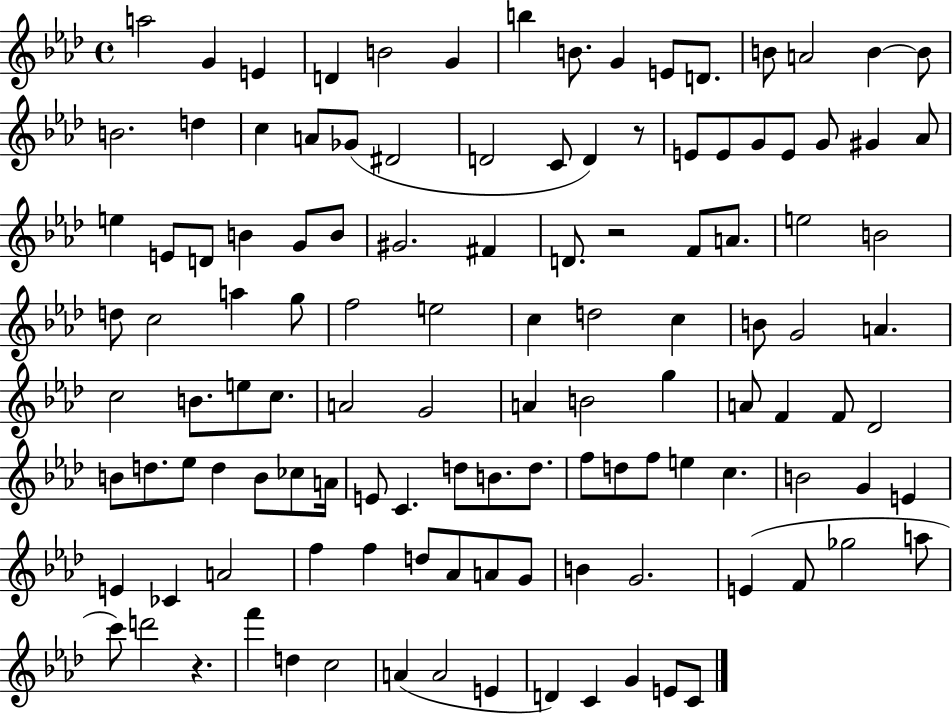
A5/h G4/q E4/q D4/q B4/h G4/q B5/q B4/e. G4/q E4/e D4/e. B4/e A4/h B4/q B4/e B4/h. D5/q C5/q A4/e Gb4/e D#4/h D4/h C4/e D4/q R/e E4/e E4/e G4/e E4/e G4/e G#4/q Ab4/e E5/q E4/e D4/e B4/q G4/e B4/e G#4/h. F#4/q D4/e. R/h F4/e A4/e. E5/h B4/h D5/e C5/h A5/q G5/e F5/h E5/h C5/q D5/h C5/q B4/e G4/h A4/q. C5/h B4/e. E5/e C5/e. A4/h G4/h A4/q B4/h G5/q A4/e F4/q F4/e Db4/h B4/e D5/e. Eb5/e D5/q B4/e Cb5/e A4/s E4/e C4/q. D5/e B4/e. D5/e. F5/e D5/e F5/e E5/q C5/q. B4/h G4/q E4/q E4/q Cb4/q A4/h F5/q F5/q D5/e Ab4/e A4/e G4/e B4/q G4/h. E4/q F4/e Gb5/h A5/e C6/e D6/h R/q. F6/q D5/q C5/h A4/q A4/h E4/q D4/q C4/q G4/q E4/e C4/e